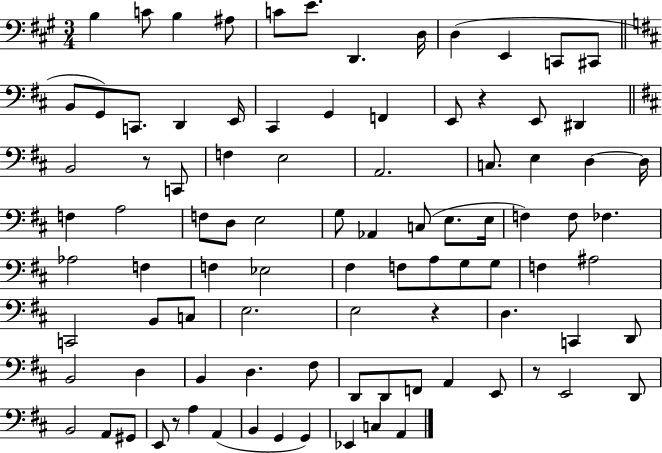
B3/q C4/e B3/q A#3/e C4/e E4/e. D2/q. D3/s D3/q E2/q C2/e C#2/e B2/e G2/e C2/e. D2/q E2/s C#2/q G2/q F2/q E2/e R/q E2/e D#2/q B2/h R/e C2/e F3/q E3/h A2/h. C3/e. E3/q D3/q D3/s F3/q A3/h F3/e D3/e E3/h G3/e Ab2/q C3/e E3/e. E3/s F3/q F3/e Fb3/q. Ab3/h F3/q F3/q Eb3/h F#3/q F3/e A3/e G3/e G3/e F3/q A#3/h C2/h B2/e C3/e E3/h. E3/h R/q D3/q. C2/q D2/e B2/h D3/q B2/q D3/q. F#3/e D2/e D2/e F2/e A2/q E2/e R/e E2/h D2/e B2/h A2/e G#2/e E2/e R/e A3/q A2/q B2/q G2/q G2/q Eb2/q C3/q A2/q